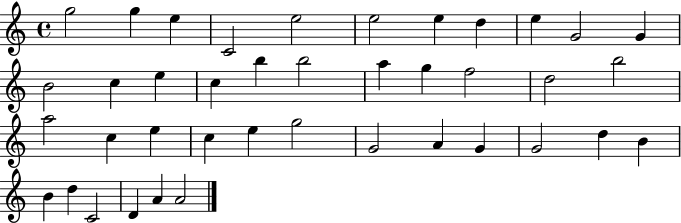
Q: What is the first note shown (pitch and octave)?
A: G5